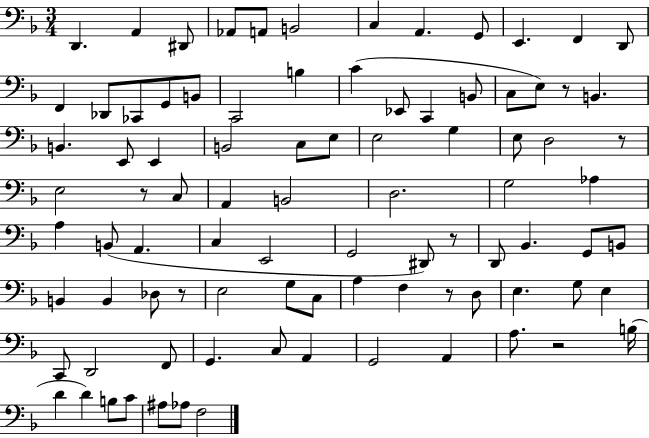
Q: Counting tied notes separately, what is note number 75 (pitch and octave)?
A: A3